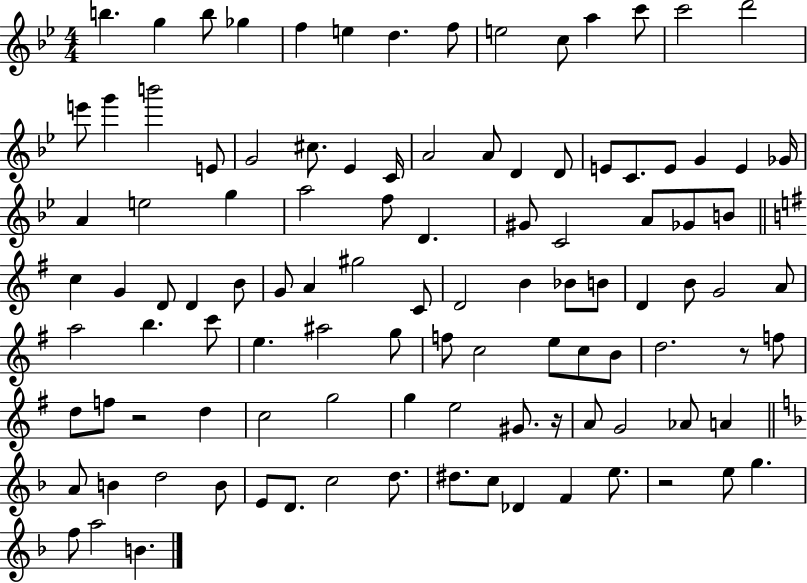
{
  \clef treble
  \numericTimeSignature
  \time 4/4
  \key bes \major
  b''4. g''4 b''8 ges''4 | f''4 e''4 d''4. f''8 | e''2 c''8 a''4 c'''8 | c'''2 d'''2 | \break e'''8 g'''4 b'''2 e'8 | g'2 cis''8. ees'4 c'16 | a'2 a'8 d'4 d'8 | e'8 c'8. e'8 g'4 e'4 ges'16 | \break a'4 e''2 g''4 | a''2 f''8 d'4. | gis'8 c'2 a'8 ges'8 b'8 | \bar "||" \break \key g \major c''4 g'4 d'8 d'4 b'8 | g'8 a'4 gis''2 c'8 | d'2 b'4 bes'8 b'8 | d'4 b'8 g'2 a'8 | \break a''2 b''4. c'''8 | e''4. ais''2 g''8 | f''8 c''2 e''8 c''8 b'8 | d''2. r8 f''8 | \break d''8 f''8 r2 d''4 | c''2 g''2 | g''4 e''2 gis'8. r16 | a'8 g'2 aes'8 a'4 | \break \bar "||" \break \key f \major a'8 b'4 d''2 b'8 | e'8 d'8. c''2 d''8. | dis''8. c''8 des'4 f'4 e''8. | r2 e''8 g''4. | \break f''8 a''2 b'4. | \bar "|."
}